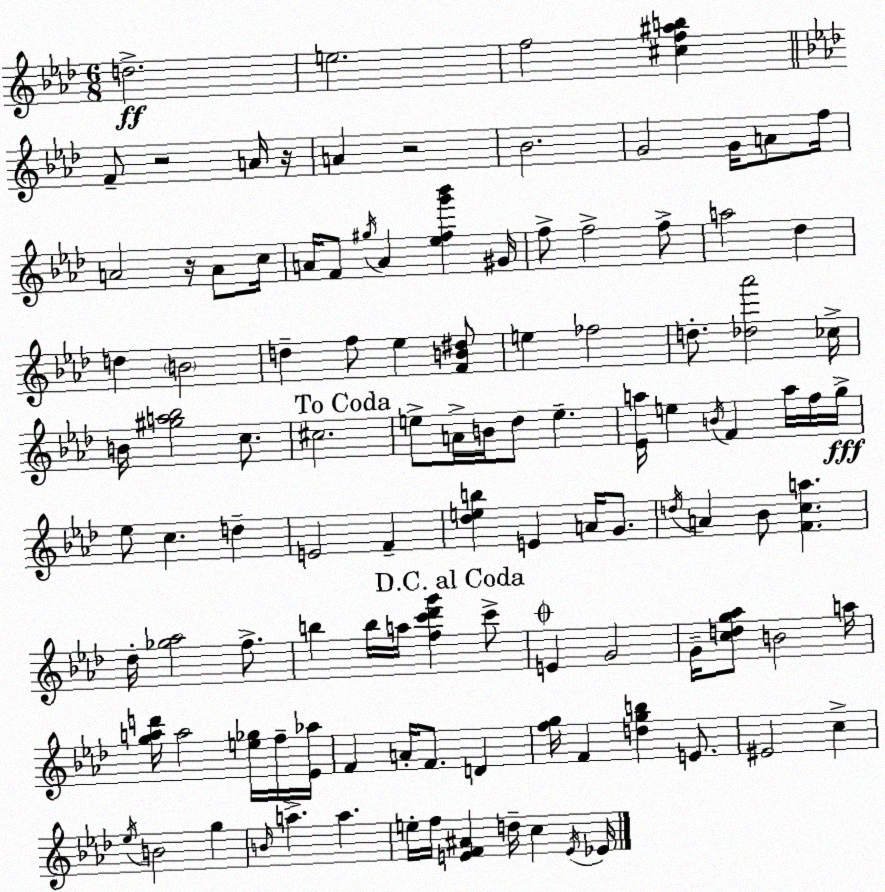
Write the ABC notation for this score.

X:1
T:
M:6/8
L:1/8
K:Ab
!ff!!accent!=d6 | =e6 | f4 [^cf^a=b]2 ||
K:Ab
!tenuto!F z4 =A/2 z/2 | =A2 z4 | B6 | G4 G/2 =A f/2 |
=A4 z/2 =A c/2 | =A/2 F {/^g/2} =A2 [ef=g'b']2 ^G/2 | !accent!f !accent!f4 !accent!f | =a4 d2 |
=d2 =B4 | !tenuto!=d2 f e2 [F=B^d] | =e2 _f4 | .=d3/2 [_da']4 !accent!_c/2 |
=B/2 [^g=a_b]4 c3/2 | ^c6 "^To Coda"| !accent!=e !accent!=A/2 =B/2 d !tenuto!=e3 | [E=a]/2 =e2 {/=B/2} F2 =a/2 f/2 !fff!!accent!g/2 |
e c3 !tenuto!=d2 | =E4 !tenuto!F2 | [d=e=b]2 =E2 =A/2 G3/2 | {/=d/2} =A2 B [Fc=a]3 |
.d/2 [_ga]4 !accent!f3/2 | =b2 =b/2 =a/2 [fc'd'g']2 !accent!c' "^D.C. al Coda"| !coda!=E2 G4 | !tenuto!G/2 [c=dga] =B4 =a/2 |
[g=a=d']/2 =a4 [=e_g]/2 !tenuto!f/2 [_E_a]/2 | F2 .=A/2 F3/2 =D2 | [fg]/2 F2 [=dg=b]2 =E3/2 | ^E4 !accent!c2 |
{/e/2} =B4 g2 | {=B/2} !accent!=a3 =a3 | .=e/2 f/2 [=EF^A]2 !tenuto!=d/2 c2 {/=E/2} _E/2 |]